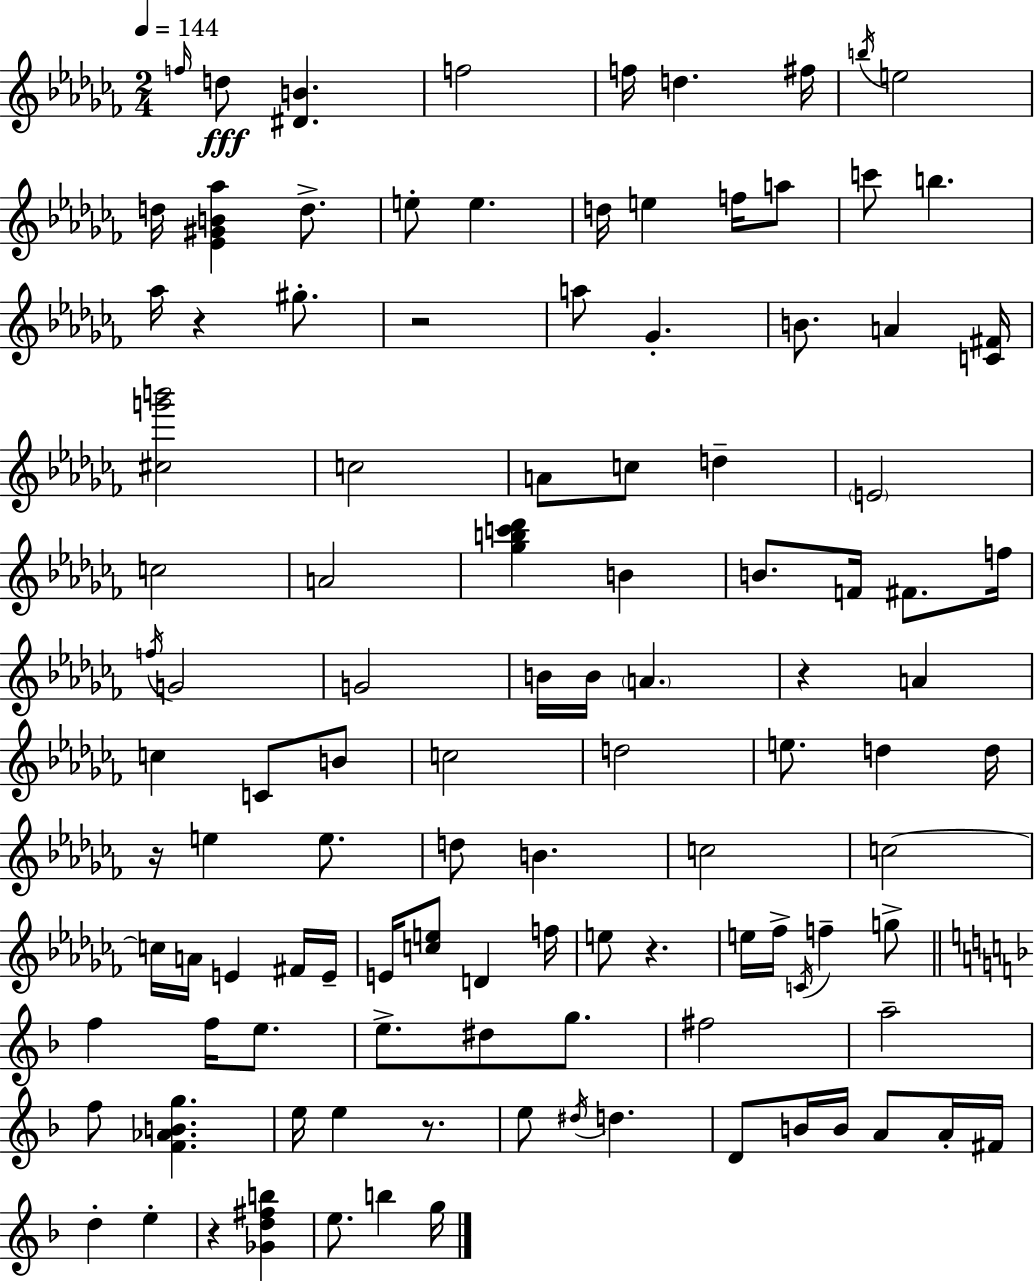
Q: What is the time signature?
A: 2/4